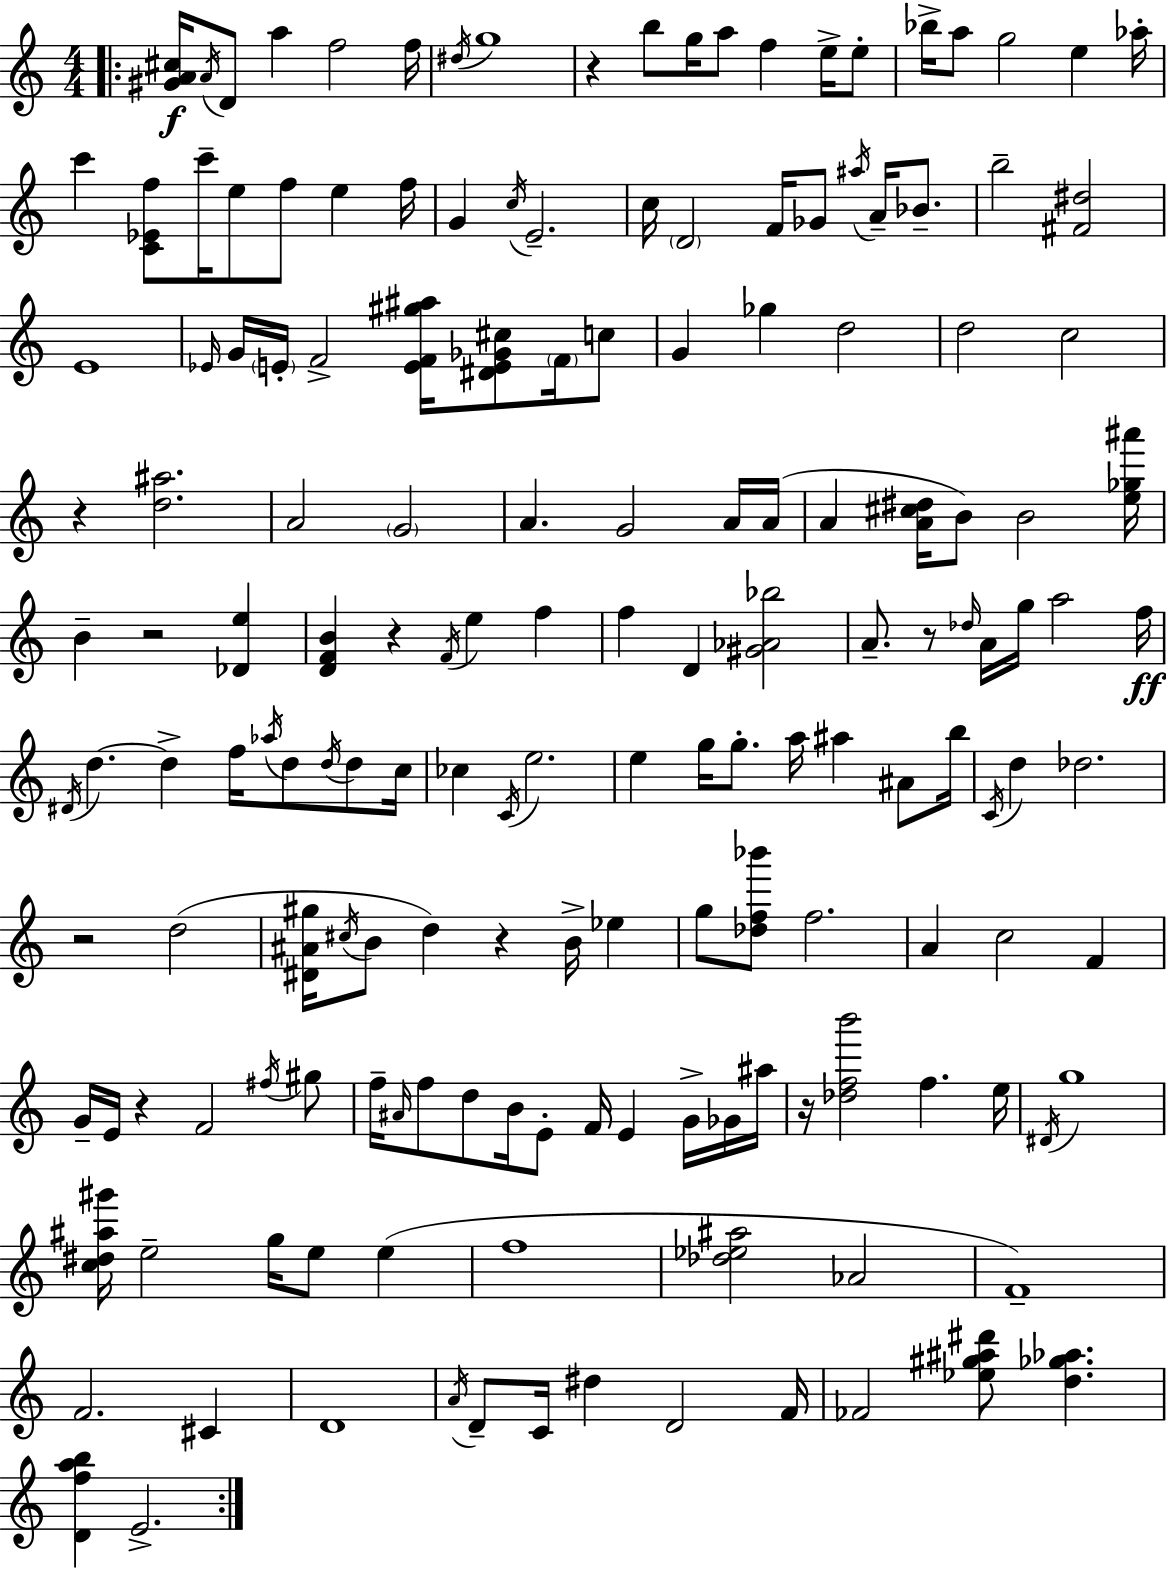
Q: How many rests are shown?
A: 9